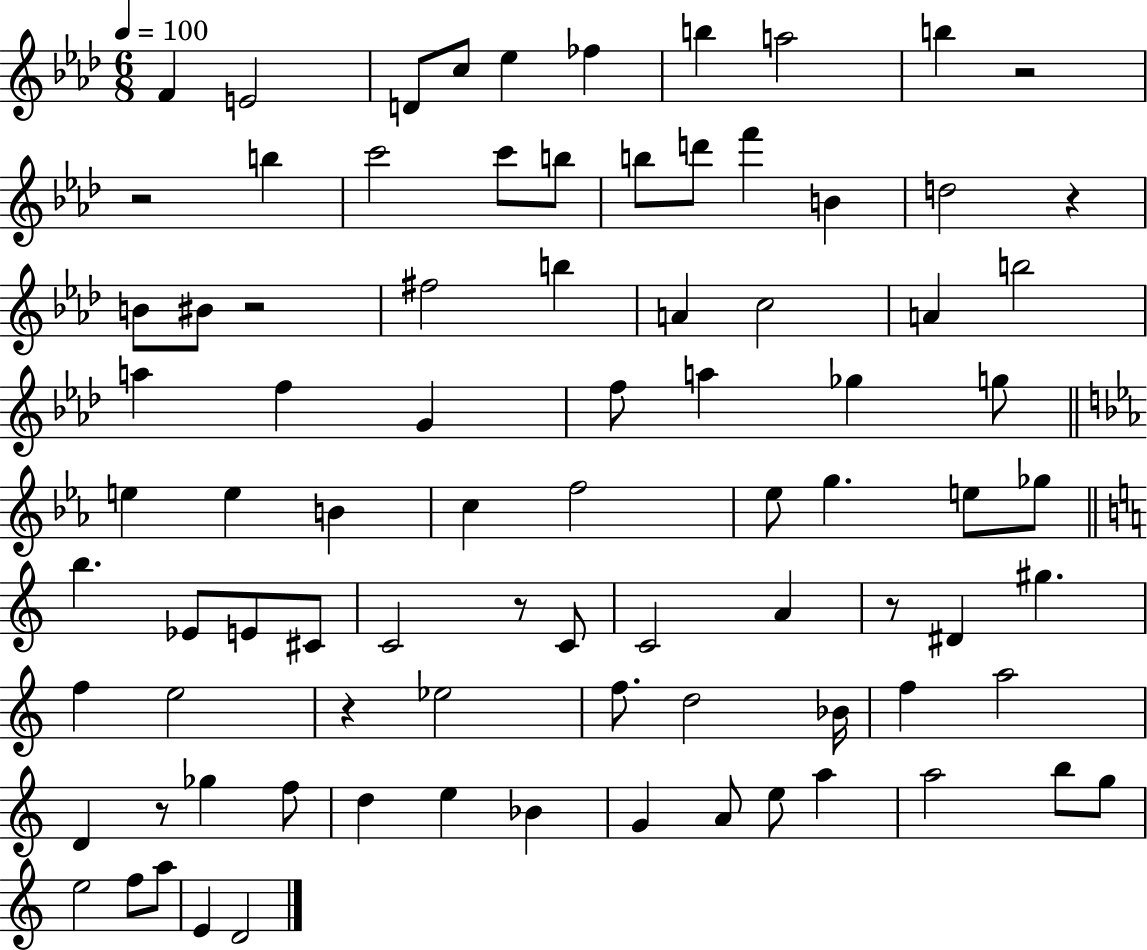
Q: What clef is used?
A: treble